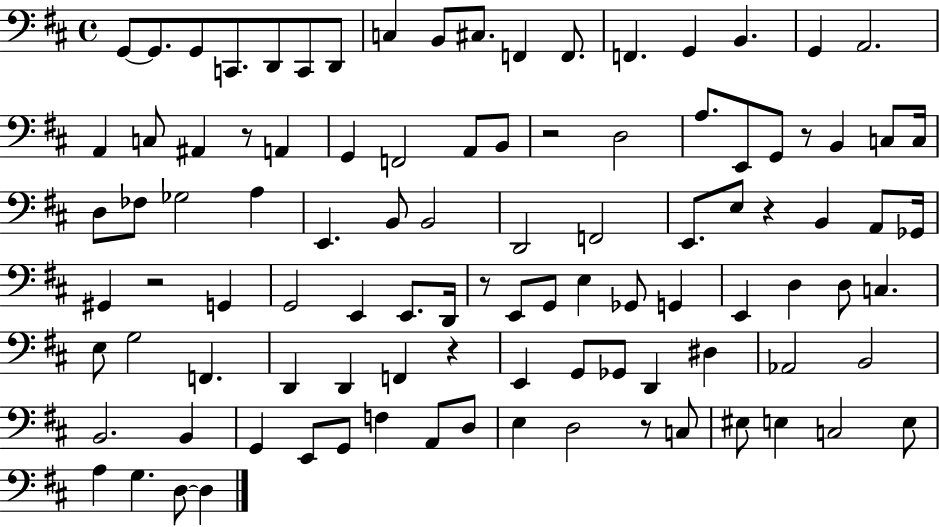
G2/e G2/e. G2/e C2/e. D2/e C2/e D2/e C3/q B2/e C#3/e. F2/q F2/e. F2/q. G2/q B2/q. G2/q A2/h. A2/q C3/e A#2/q R/e A2/q G2/q F2/h A2/e B2/e R/h D3/h A3/e. E2/e G2/e R/e B2/q C3/e C3/s D3/e Fb3/e Gb3/h A3/q E2/q. B2/e B2/h D2/h F2/h E2/e. E3/e R/q B2/q A2/e Gb2/s G#2/q R/h G2/q G2/h E2/q E2/e. D2/s R/e E2/e G2/e E3/q Gb2/e G2/q E2/q D3/q D3/e C3/q. E3/e G3/h F2/q. D2/q D2/q F2/q R/q E2/q G2/e Gb2/e D2/q D#3/q Ab2/h B2/h B2/h. B2/q G2/q E2/e G2/e F3/q A2/e D3/e E3/q D3/h R/e C3/e E#3/e E3/q C3/h E3/e A3/q G3/q. D3/e D3/q